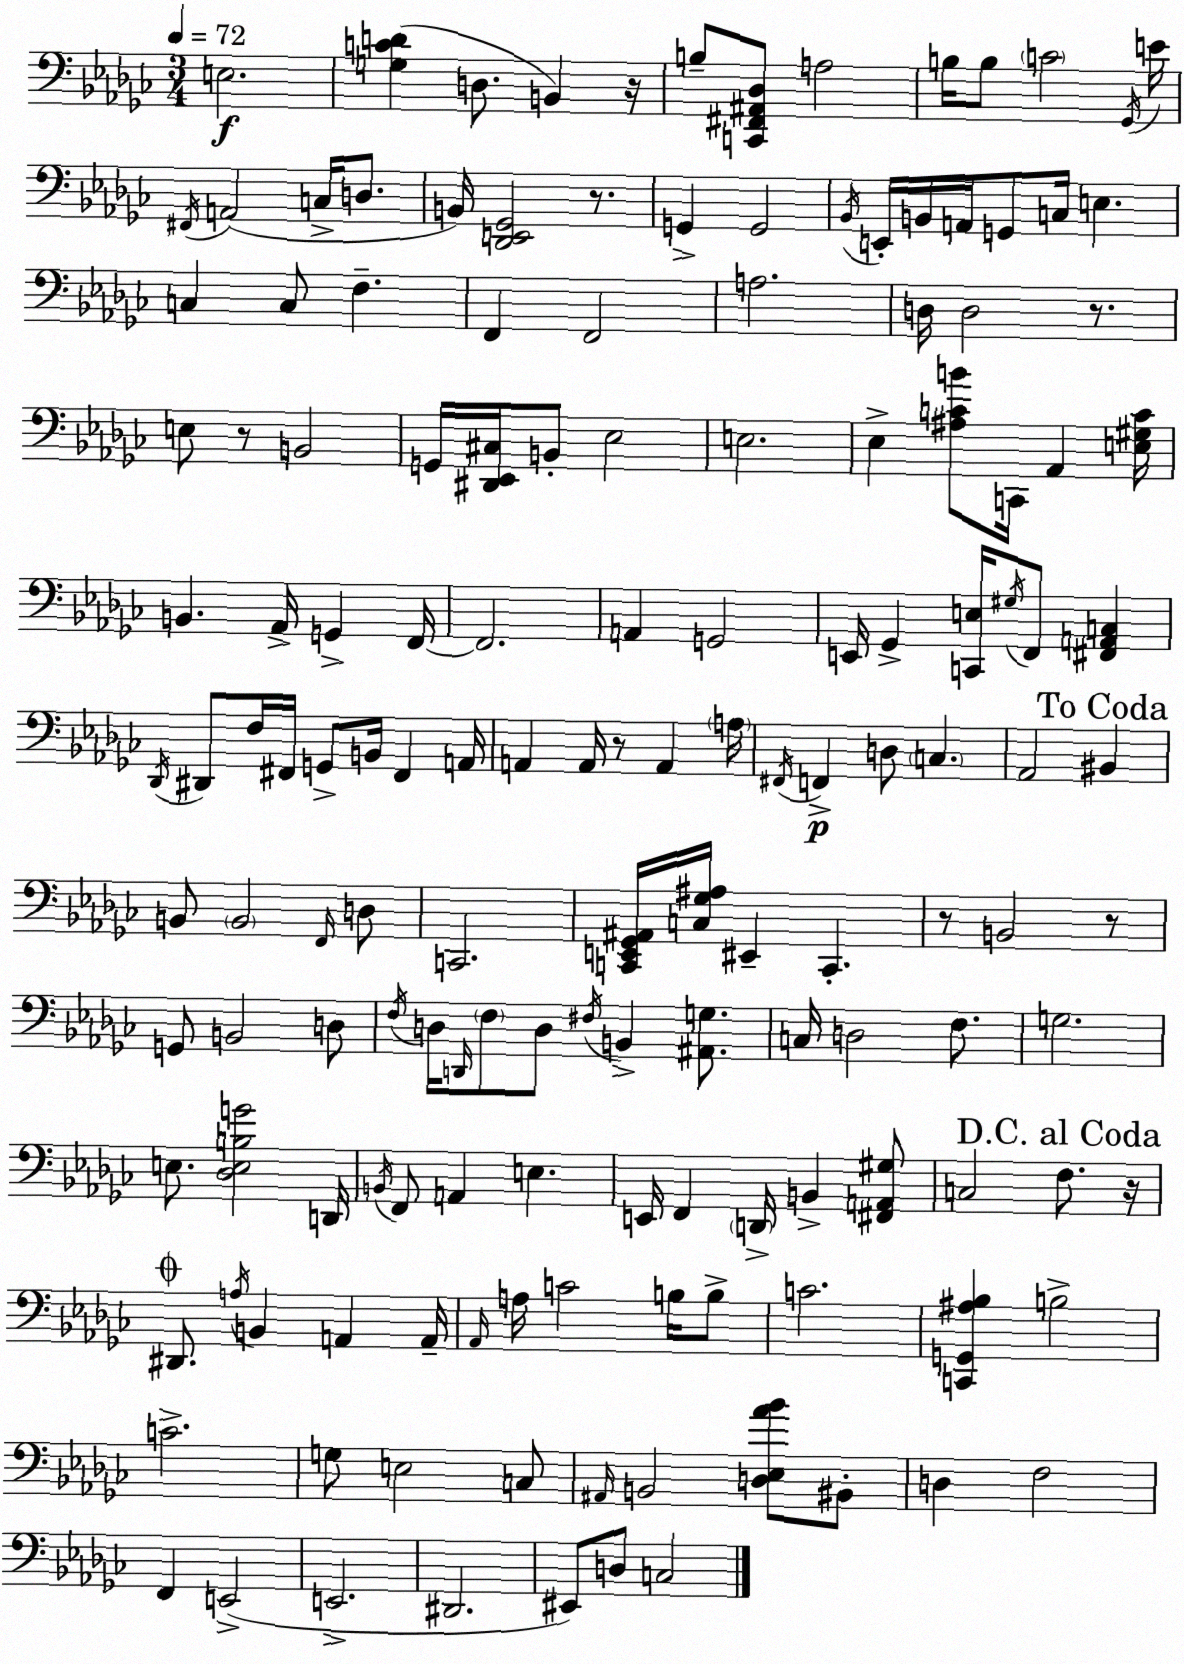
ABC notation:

X:1
T:
M:3/4
L:1/8
Q:1/4=72
K:Ebm clef=bass
!f!=E,6 | ([=G,=C=D]2 =D,3/2 =B,,2) z/2 | !tenuto!=B, [=C,,^F,,^A,,D,] =A,4 | =B,/2 =B, =C4 {/G,,/2} =E/2 |
{/^F,,/2} (=A,,4 !accent!=C,/2 =D,3/2 | =B,,/2) [D,,=E,,G,,]4 z3/2 | !accent!=G,,2 =G,,4 | {/B,,/2} .=E,,/2 =B,,/2 =A,,/2 =G,, =C,/2 =E,3 |
=C,2 =C, !tenuto!F,3 | F,,2 F,,4 | =A,6 | =D,/2 =D,4 z3/2 |
=E, z =B,,4 | =G,,/2 [^D,,E,,^C,]/2 .=B,, E,4 | =E,6 | !accent!E,2 [^A,=C=B] =C,,/2 _A,,2 [=E,^G,=C]/2 |
=B,,3 !accent!A,,/2 !accent!=G,,2 F,,/2- | F,,6 | =A,,2 =G,,4 | =E,,/2 !accent!G,,2 [=C,,=E,]/2 {/^G,/2} F,, [^F,,=A,,=C,]2 |
{/D,,/2} ^D,, F,/2 ^F,,/2 !accent!=G,, =B,,/2 ^F,,2 =A,,/2 | =A,,2 =A,,/2 z =A,,2 =A,/2 | {/^F,,/2} !p!!accent!=F,,2 =D, =C,3 | A,,4 ^B,,2 "^To Coda"|
=B,, =B,,4 {F,,/2} =D, | =C,,6 | [=C,,=E,,G,,^A,,]/2 [=C,G,^A,]/2 !tenuto!^E,,2 .=C,,3 | z =B,,4 z |
=G,, =B,,4 =D, | {/F,/2} =D,/2 {=D,,/2} F, =D, {/^F,/2} !accent!=B,,2 [^A,,=G,]3/2 | =C,/2 =D,4 F,3/2 | =G,6 |
=E,3/2 [D,=E,=B,=G]4 =D,,/2 | {/=B,,/2} F,, =A,,2 =E,3 | =E,,/2 F,,2 !accent!=D,,/2 !accent!=B,,2 [^F,,=A,,^G,] | =C,4 F,3/2 z/2 "^D.C. al Coda"|
!coda!^D,,3/2 {/=A,/2} =B,,2 =A,,2 !tenuto!=A,,/2 | {A,,/2} =A,/2 =C4 =B,/2 !accent!=B, | =C6 | [=C,,=G,,^A,B,]2 !accent!=B,4 |
!accent!=C6 | =G, =E,4 =C, | {^A,,/2} =B,,4 [=D,E,_A_B] .^B,, | =D,2 F,4 |
F,,2 (!accent!=E,,4 | !accent!=E,,6 | ^D,,6 | ^E,,) =D, =C,4 |]